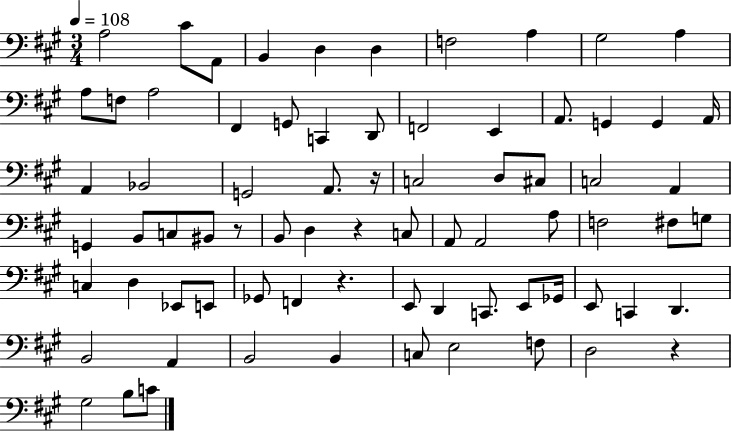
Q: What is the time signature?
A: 3/4